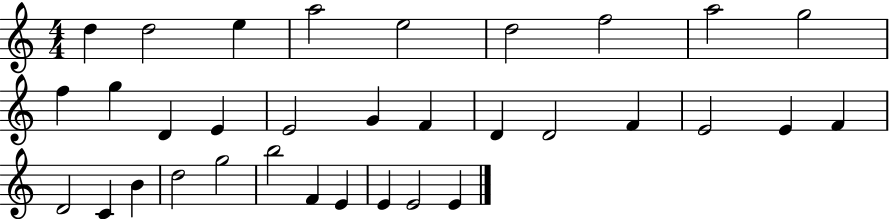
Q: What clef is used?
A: treble